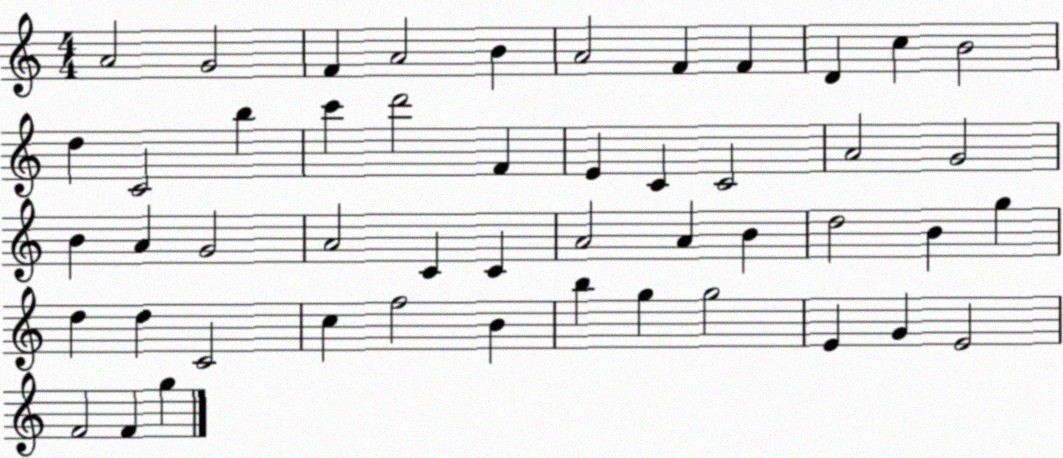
X:1
T:
M:4/4
L:1/8
K:C
A4 G4 | F2 A4 B2 | A4 F2 F2 | D2 c2 B4 |
d2 C4 b2 | c'2 d'4 F2 | E2 C2 C4 | A4 G4 |
B2 A2 G4 | A4 C2 C2 | A4 A2 B2 | d4 B2 g2 |
d2 d2 C4 | c2 f4 B2 | b2 g2 g4 | E2 G2 E4 |
F4 F2 g2 |]